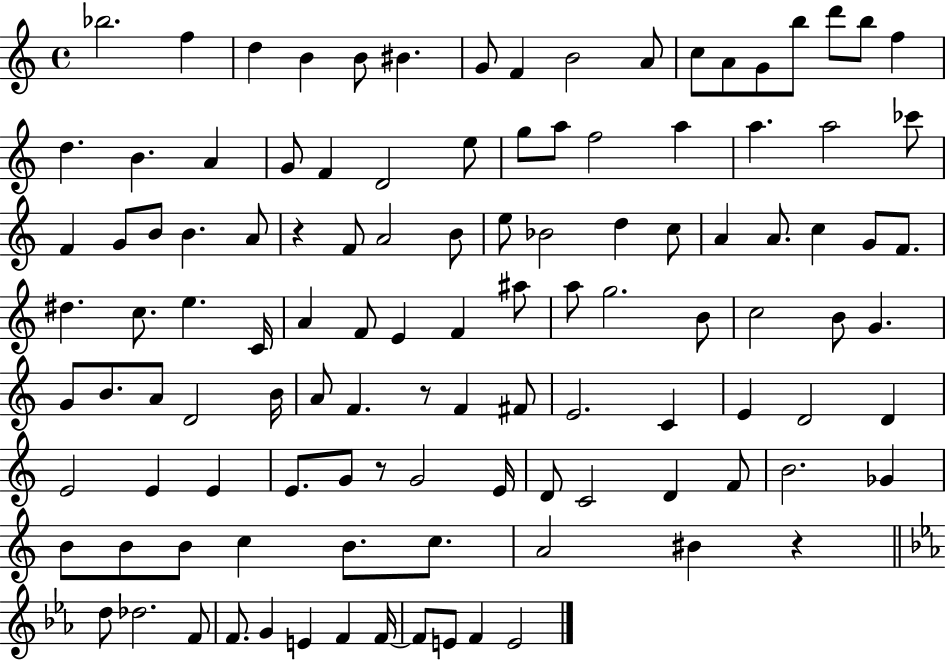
X:1
T:
M:C
L:1/8
K:C
_b6 f2 | d2 B2 B ^B3 | G F2 B4 A | c A G b d' b f2 |
d3 B3 A2 | G F2 D4 e | g a f4 a2 | a3 a4 _c' |
F2 G B B3 A | z2 F A4 B | e _B4 d2 c | A2 A3/2 c2 G F3/2 |
^d3 c3/2 e3 C/2 | A2 F E2 F2 ^a | a g6 B | c4 B G3 |
G B3/2 A D4 B/2 | A F3 z F2 ^F | E6 C2 | E2 D4 D2 |
E4 E2 E2 | E3/2 G z G4 E/2 | D C4 D2 F | B6 _G2 |
B B B c2 B3/2 c3/2 | A4 ^B2 z2 ||
K:Cm
d _d6 F | F3/2 G2 =E2 F2 F/2- | F =E F2 =E4 |]